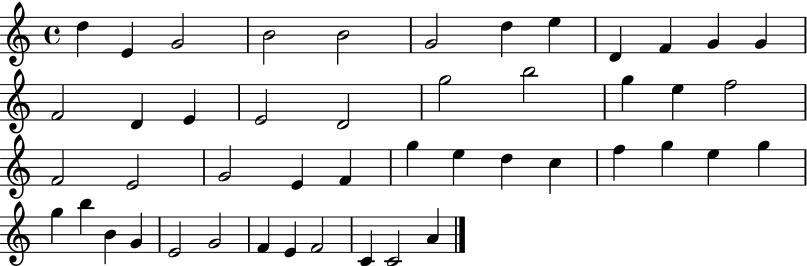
{
  \clef treble
  \time 4/4
  \defaultTimeSignature
  \key c \major
  d''4 e'4 g'2 | b'2 b'2 | g'2 d''4 e''4 | d'4 f'4 g'4 g'4 | \break f'2 d'4 e'4 | e'2 d'2 | g''2 b''2 | g''4 e''4 f''2 | \break f'2 e'2 | g'2 e'4 f'4 | g''4 e''4 d''4 c''4 | f''4 g''4 e''4 g''4 | \break g''4 b''4 b'4 g'4 | e'2 g'2 | f'4 e'4 f'2 | c'4 c'2 a'4 | \break \bar "|."
}